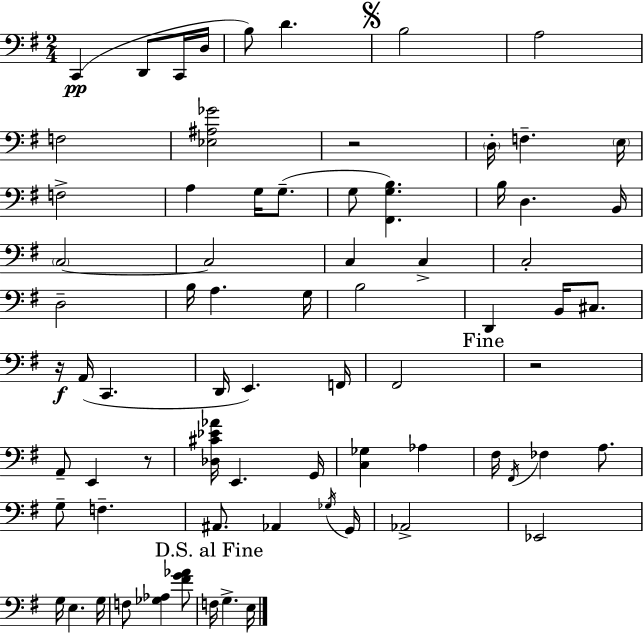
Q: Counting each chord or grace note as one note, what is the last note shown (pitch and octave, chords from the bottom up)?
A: E3